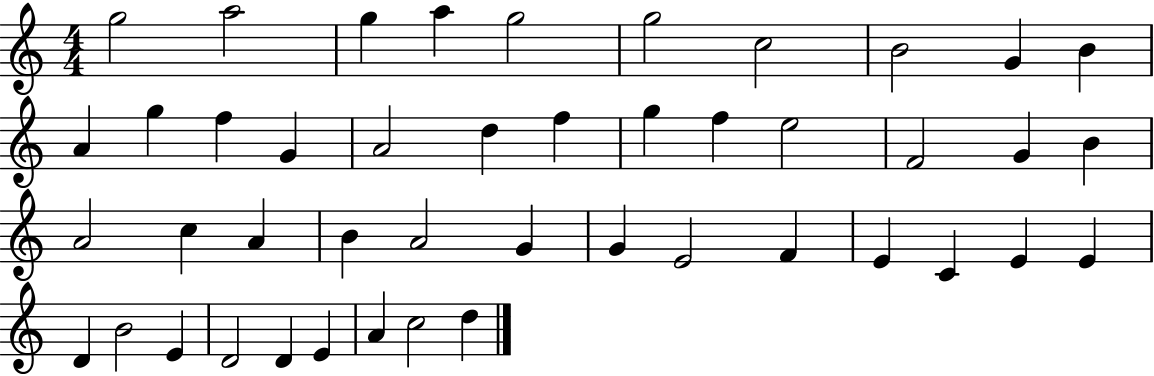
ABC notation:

X:1
T:
M:4/4
L:1/8
K:C
g4 a4 | g2 a2 g4 | g4 c4 | B4 G2 B2 |
A2 g2 f2 G2 | A4 d2 f2 | g2 f2 e4 | F4 G2 B2 |
A4 c2 A2 | B2 A4 G2 | G2 E4 F2 | E2 C2 E2 E2 |
D2 B4 E2 | D4 D2 E2 | A2 c4 d2 |]